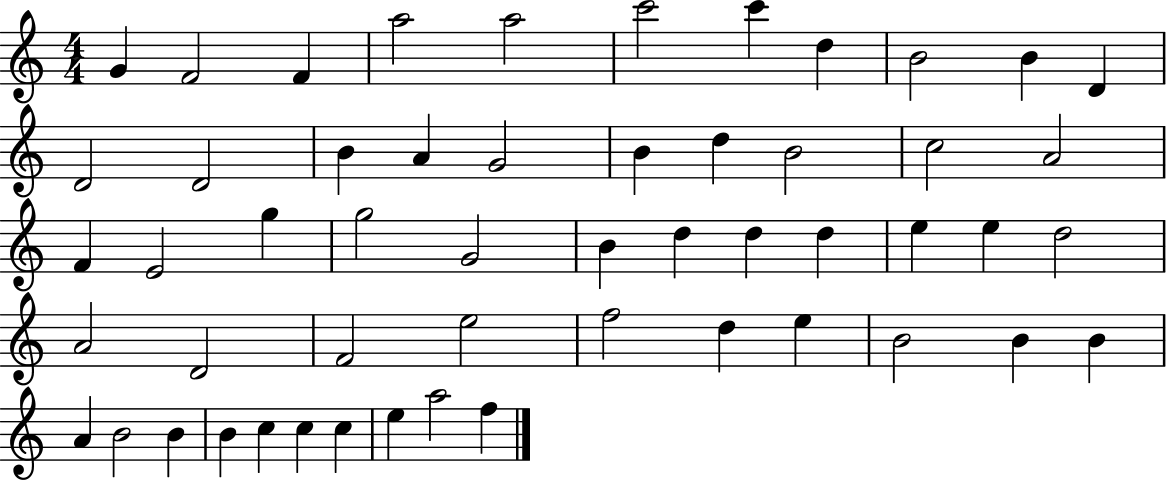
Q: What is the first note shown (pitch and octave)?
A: G4